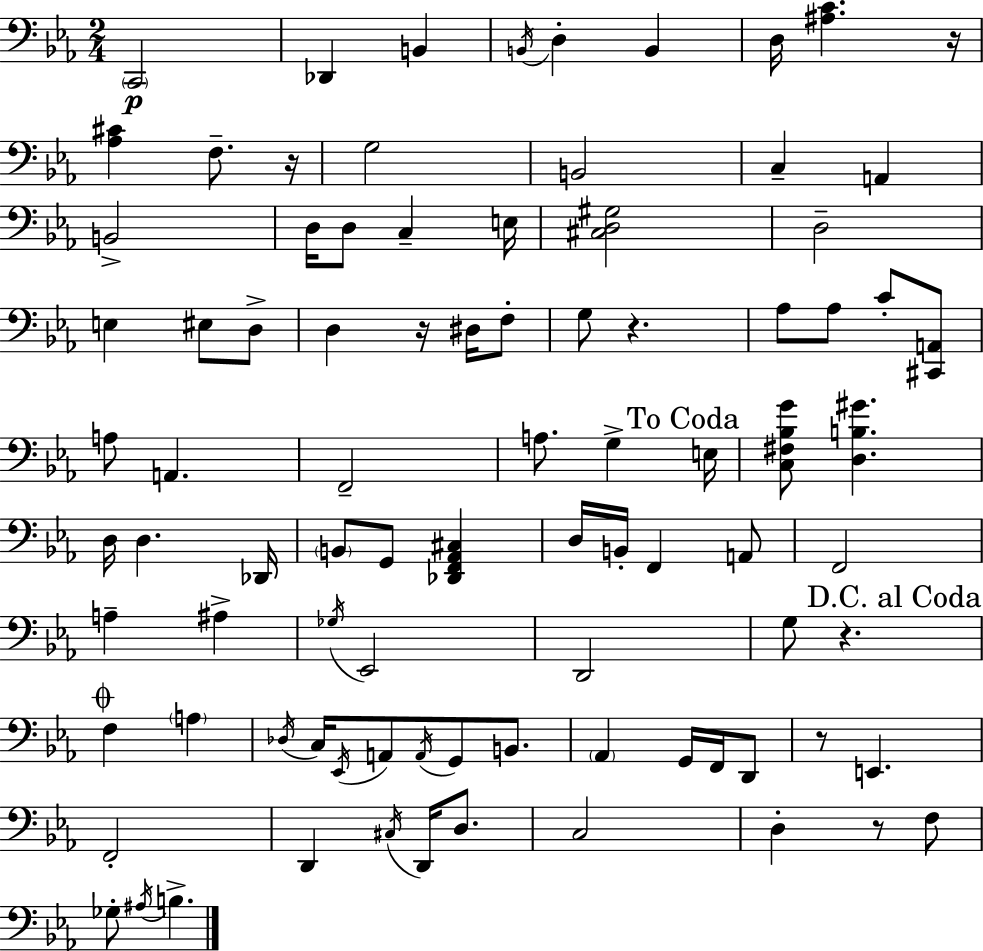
{
  \clef bass
  \numericTimeSignature
  \time 2/4
  \key ees \major
  \parenthesize c,2\p | des,4 b,4 | \acciaccatura { b,16 } d4-. b,4 | d16 <ais c'>4. r16 | \break <aes cis'>4 f8.-- r16 | g2 | b,2 | c4-- a,4 | \break b,2-> | d16 d8 c4-- e16 | <cis d gis>2 | d2-- | \break e4 eis8 d8-> | d4 r16 dis16 f8-. | g8 r4. | aes8 aes8 c'8-. <cis, a,>8 | \break a8 a,4. | f,2-- | a8. g4-> e16 | \once \override Score.RehearsalMark.break-visibility = #begin-of-line-invisible \once \override Score.RehearsalMark.self-alignment-X = #RIGHT \mark "To Coda" <c fis bes g'>8 <d b gis'>4. | \break d16 d4. des,16 | \parenthesize b,8 g,8 <des, f, aes, cis>4 | d16 b,16-. f,4 a,8 | f,2 | \break a4-- ais4-> | \acciaccatura { ges16 } ees,2 | d,2 | g8 r4. | \break \once \override Score.RehearsalMark.break-visibility = #begin-of-line-invisible \once \override Score.RehearsalMark.self-alignment-X = #RIGHT \mark "D.C. al Coda" <>^\markup { \musicglyph "scripts.coda" } f4 \parenthesize a4 | \acciaccatura { des16 } c16 \acciaccatura { ees,16 } a,8 \acciaccatura { a,16 } g,8 b,8. | \parenthesize aes,4 g,16 f,16 d,8 | r8 e,4. | \break f,2-. | d,4 \acciaccatura { cis16 } d,16 d8. | c2 | d4-. r8 f8 | \break ges8-. \acciaccatura { ais16 } b4.-> | \bar "|."
}